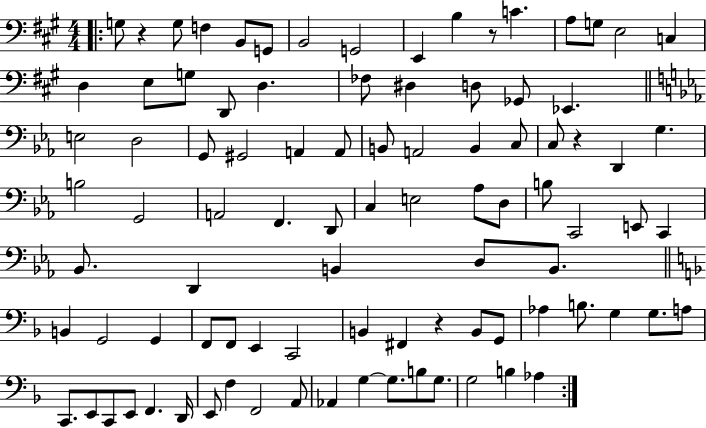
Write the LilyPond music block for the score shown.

{
  \clef bass
  \numericTimeSignature
  \time 4/4
  \key a \major
  \repeat volta 2 { \bar ".|:" g8 r4 g8 f4 b,8 g,8 | b,2 g,2 | e,4 b4 r8 c'4. | a8 g8 e2 c4 | \break d4 e8 g8 d,8 d4. | fes8 dis4 d8 ges,8 ees,4. | \bar "||" \break \key c \minor e2 d2 | g,8 gis,2 a,4 a,8 | b,8 a,2 b,4 c8 | c8 r4 d,4 g4. | \break b2 g,2 | a,2 f,4. d,8 | c4 e2 aes8 d8 | b8 c,2 e,8 c,4 | \break bes,8. d,4 b,4 d8 b,8. | \bar "||" \break \key f \major b,4 g,2 g,4 | f,8 f,8 e,4 c,2 | b,4 fis,4 r4 b,8 g,8 | aes4 b8. g4 g8. a8 | \break c,8. e,8 c,8 e,8 f,4. d,16 | e,8 f4 f,2 a,8 | aes,4 g4~ g8. b8 g8. | g2 b4 aes4 | \break }
}